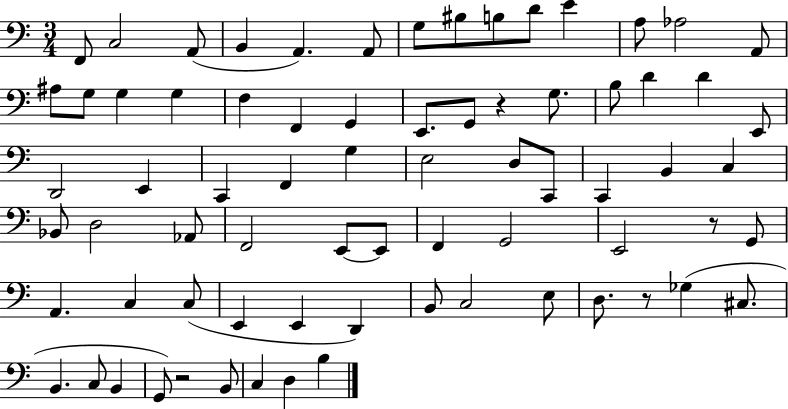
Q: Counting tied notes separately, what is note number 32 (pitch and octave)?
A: F2